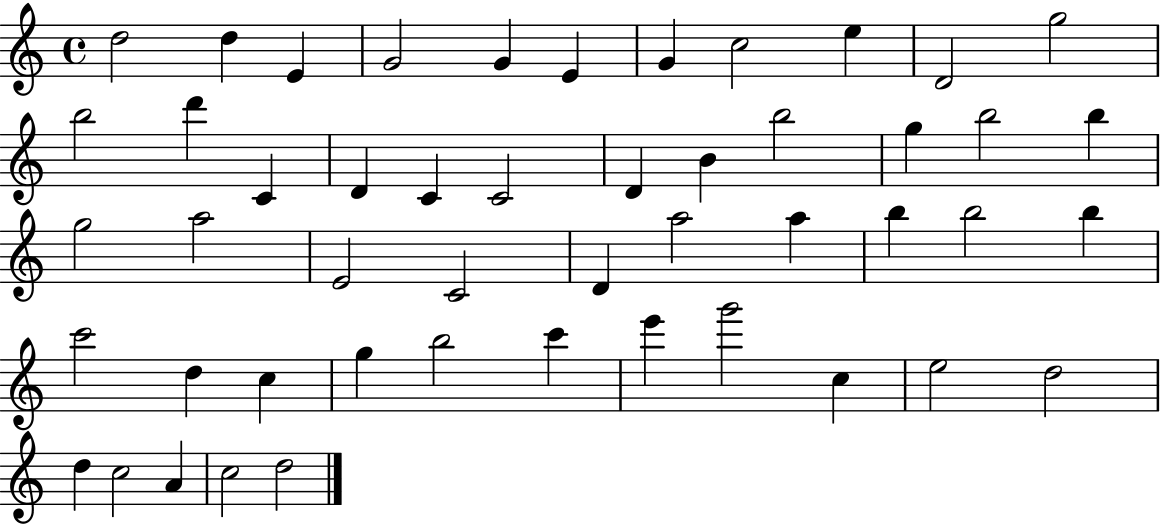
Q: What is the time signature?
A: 4/4